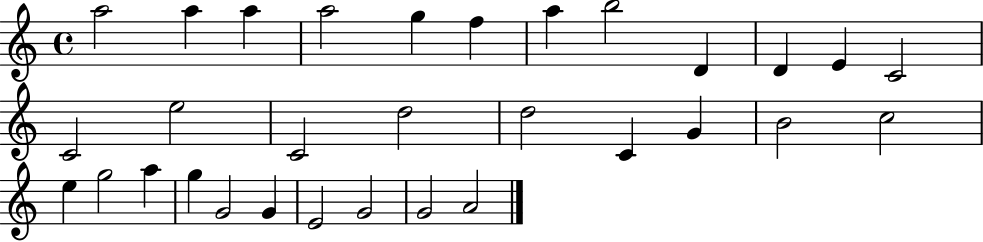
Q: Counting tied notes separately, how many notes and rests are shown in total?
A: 31